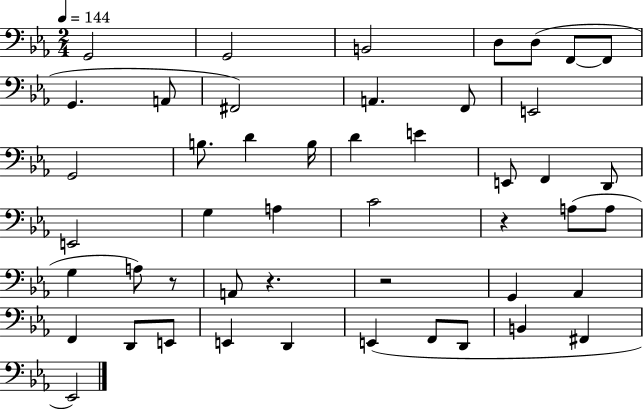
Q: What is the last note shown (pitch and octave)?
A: Eb2